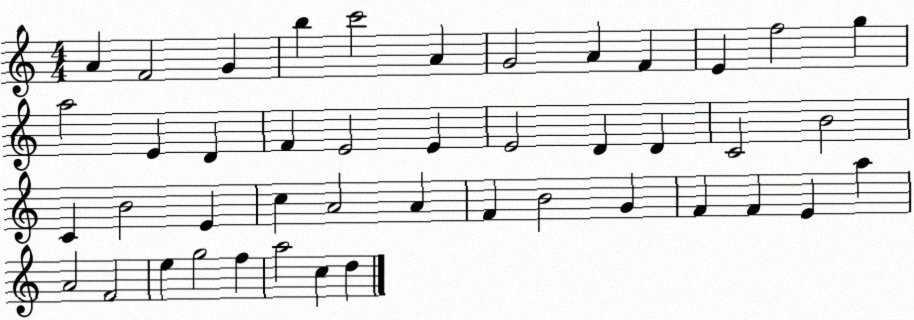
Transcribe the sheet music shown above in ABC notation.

X:1
T:
M:4/4
L:1/8
K:C
A2 F4 G2 | b2 c'4 A2 | G4 A2 F2 | E2 f4 g2 |
a4 E2 D2 | F2 E4 E2 | E4 D2 D2 | C4 B4 |
C2 B4 E2 | c2 A4 A2 | F2 B4 G2 | F2 F2 E2 a2 |
A4 F4 | e2 g4 f2 | a4 c2 d2 |]